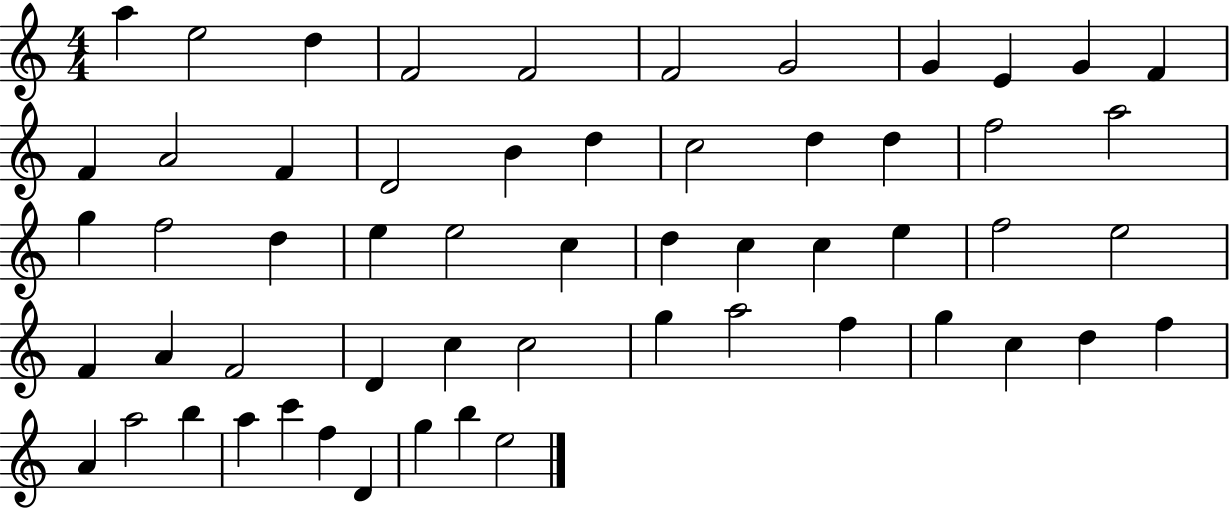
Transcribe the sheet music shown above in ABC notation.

X:1
T:
M:4/4
L:1/8
K:C
a2 e4 d2 | F4 F4 | F4 G4 | G2 E2 G2 F2 |
F2 A4 F2 | D4 B2 d2 | c4 d2 d2 | f4 a4 |
g2 f4 d2 | e2 e4 c2 | d2 c2 c2 e2 | f4 e4 |
F2 A2 F4 | D2 c2 c4 | g2 a4 f2 | g2 c2 d2 f2 |
A2 a4 b2 | a2 c'2 f2 D2 | g2 b2 e4 |]